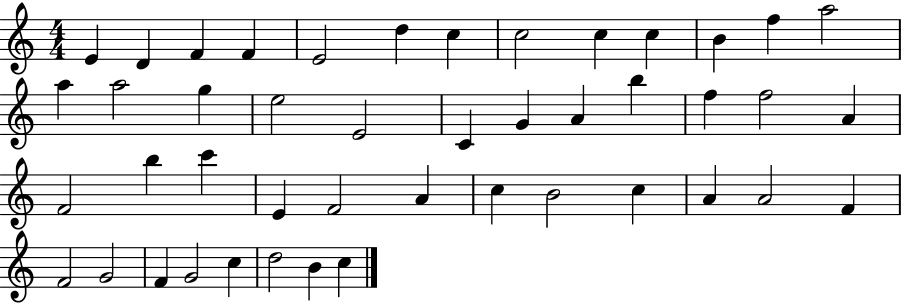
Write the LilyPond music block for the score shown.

{
  \clef treble
  \numericTimeSignature
  \time 4/4
  \key c \major
  e'4 d'4 f'4 f'4 | e'2 d''4 c''4 | c''2 c''4 c''4 | b'4 f''4 a''2 | \break a''4 a''2 g''4 | e''2 e'2 | c'4 g'4 a'4 b''4 | f''4 f''2 a'4 | \break f'2 b''4 c'''4 | e'4 f'2 a'4 | c''4 b'2 c''4 | a'4 a'2 f'4 | \break f'2 g'2 | f'4 g'2 c''4 | d''2 b'4 c''4 | \bar "|."
}